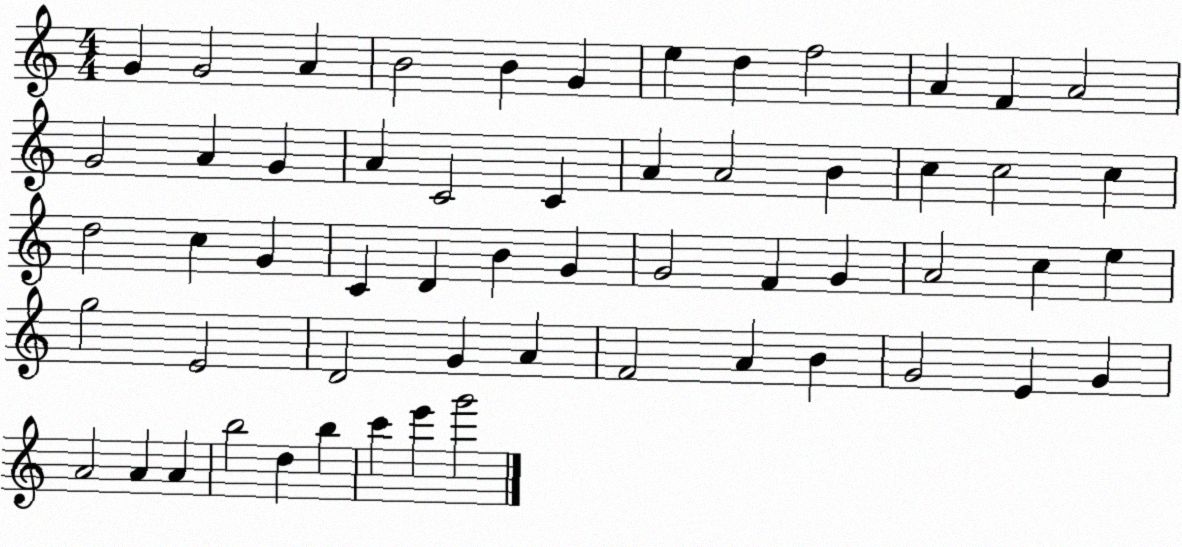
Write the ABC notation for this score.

X:1
T:
M:4/4
L:1/8
K:C
G2 G4 A2 | B4 B2 G2 | e2 d2 f4 | A2 F2 A4 |
G4 A2 G2 | A2 C4 C2 | A2 A4 B2 | c2 c4 c2 |
d4 c2 G2 | C2 D2 B2 G2 | G4 F2 G2 | A4 c2 e2 |
g4 E4 | D4 G2 A2 | F4 A2 B2 | G4 E2 G2 |
A4 A2 A2 | b4 d2 b2 | c'2 e'2 g'4 |]